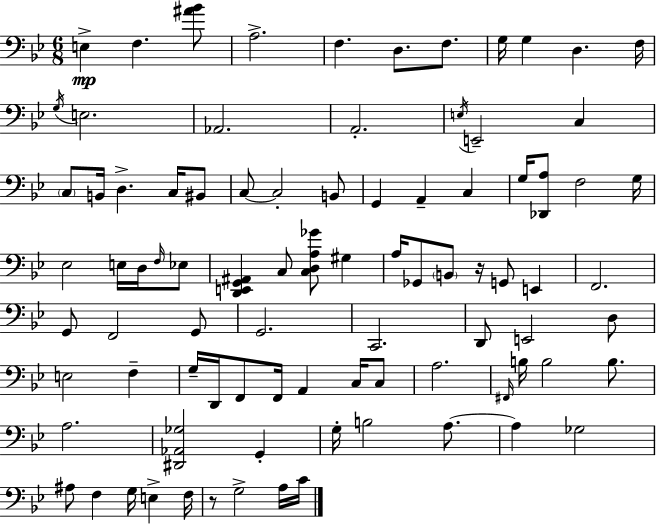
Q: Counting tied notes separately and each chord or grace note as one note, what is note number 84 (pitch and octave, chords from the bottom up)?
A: G3